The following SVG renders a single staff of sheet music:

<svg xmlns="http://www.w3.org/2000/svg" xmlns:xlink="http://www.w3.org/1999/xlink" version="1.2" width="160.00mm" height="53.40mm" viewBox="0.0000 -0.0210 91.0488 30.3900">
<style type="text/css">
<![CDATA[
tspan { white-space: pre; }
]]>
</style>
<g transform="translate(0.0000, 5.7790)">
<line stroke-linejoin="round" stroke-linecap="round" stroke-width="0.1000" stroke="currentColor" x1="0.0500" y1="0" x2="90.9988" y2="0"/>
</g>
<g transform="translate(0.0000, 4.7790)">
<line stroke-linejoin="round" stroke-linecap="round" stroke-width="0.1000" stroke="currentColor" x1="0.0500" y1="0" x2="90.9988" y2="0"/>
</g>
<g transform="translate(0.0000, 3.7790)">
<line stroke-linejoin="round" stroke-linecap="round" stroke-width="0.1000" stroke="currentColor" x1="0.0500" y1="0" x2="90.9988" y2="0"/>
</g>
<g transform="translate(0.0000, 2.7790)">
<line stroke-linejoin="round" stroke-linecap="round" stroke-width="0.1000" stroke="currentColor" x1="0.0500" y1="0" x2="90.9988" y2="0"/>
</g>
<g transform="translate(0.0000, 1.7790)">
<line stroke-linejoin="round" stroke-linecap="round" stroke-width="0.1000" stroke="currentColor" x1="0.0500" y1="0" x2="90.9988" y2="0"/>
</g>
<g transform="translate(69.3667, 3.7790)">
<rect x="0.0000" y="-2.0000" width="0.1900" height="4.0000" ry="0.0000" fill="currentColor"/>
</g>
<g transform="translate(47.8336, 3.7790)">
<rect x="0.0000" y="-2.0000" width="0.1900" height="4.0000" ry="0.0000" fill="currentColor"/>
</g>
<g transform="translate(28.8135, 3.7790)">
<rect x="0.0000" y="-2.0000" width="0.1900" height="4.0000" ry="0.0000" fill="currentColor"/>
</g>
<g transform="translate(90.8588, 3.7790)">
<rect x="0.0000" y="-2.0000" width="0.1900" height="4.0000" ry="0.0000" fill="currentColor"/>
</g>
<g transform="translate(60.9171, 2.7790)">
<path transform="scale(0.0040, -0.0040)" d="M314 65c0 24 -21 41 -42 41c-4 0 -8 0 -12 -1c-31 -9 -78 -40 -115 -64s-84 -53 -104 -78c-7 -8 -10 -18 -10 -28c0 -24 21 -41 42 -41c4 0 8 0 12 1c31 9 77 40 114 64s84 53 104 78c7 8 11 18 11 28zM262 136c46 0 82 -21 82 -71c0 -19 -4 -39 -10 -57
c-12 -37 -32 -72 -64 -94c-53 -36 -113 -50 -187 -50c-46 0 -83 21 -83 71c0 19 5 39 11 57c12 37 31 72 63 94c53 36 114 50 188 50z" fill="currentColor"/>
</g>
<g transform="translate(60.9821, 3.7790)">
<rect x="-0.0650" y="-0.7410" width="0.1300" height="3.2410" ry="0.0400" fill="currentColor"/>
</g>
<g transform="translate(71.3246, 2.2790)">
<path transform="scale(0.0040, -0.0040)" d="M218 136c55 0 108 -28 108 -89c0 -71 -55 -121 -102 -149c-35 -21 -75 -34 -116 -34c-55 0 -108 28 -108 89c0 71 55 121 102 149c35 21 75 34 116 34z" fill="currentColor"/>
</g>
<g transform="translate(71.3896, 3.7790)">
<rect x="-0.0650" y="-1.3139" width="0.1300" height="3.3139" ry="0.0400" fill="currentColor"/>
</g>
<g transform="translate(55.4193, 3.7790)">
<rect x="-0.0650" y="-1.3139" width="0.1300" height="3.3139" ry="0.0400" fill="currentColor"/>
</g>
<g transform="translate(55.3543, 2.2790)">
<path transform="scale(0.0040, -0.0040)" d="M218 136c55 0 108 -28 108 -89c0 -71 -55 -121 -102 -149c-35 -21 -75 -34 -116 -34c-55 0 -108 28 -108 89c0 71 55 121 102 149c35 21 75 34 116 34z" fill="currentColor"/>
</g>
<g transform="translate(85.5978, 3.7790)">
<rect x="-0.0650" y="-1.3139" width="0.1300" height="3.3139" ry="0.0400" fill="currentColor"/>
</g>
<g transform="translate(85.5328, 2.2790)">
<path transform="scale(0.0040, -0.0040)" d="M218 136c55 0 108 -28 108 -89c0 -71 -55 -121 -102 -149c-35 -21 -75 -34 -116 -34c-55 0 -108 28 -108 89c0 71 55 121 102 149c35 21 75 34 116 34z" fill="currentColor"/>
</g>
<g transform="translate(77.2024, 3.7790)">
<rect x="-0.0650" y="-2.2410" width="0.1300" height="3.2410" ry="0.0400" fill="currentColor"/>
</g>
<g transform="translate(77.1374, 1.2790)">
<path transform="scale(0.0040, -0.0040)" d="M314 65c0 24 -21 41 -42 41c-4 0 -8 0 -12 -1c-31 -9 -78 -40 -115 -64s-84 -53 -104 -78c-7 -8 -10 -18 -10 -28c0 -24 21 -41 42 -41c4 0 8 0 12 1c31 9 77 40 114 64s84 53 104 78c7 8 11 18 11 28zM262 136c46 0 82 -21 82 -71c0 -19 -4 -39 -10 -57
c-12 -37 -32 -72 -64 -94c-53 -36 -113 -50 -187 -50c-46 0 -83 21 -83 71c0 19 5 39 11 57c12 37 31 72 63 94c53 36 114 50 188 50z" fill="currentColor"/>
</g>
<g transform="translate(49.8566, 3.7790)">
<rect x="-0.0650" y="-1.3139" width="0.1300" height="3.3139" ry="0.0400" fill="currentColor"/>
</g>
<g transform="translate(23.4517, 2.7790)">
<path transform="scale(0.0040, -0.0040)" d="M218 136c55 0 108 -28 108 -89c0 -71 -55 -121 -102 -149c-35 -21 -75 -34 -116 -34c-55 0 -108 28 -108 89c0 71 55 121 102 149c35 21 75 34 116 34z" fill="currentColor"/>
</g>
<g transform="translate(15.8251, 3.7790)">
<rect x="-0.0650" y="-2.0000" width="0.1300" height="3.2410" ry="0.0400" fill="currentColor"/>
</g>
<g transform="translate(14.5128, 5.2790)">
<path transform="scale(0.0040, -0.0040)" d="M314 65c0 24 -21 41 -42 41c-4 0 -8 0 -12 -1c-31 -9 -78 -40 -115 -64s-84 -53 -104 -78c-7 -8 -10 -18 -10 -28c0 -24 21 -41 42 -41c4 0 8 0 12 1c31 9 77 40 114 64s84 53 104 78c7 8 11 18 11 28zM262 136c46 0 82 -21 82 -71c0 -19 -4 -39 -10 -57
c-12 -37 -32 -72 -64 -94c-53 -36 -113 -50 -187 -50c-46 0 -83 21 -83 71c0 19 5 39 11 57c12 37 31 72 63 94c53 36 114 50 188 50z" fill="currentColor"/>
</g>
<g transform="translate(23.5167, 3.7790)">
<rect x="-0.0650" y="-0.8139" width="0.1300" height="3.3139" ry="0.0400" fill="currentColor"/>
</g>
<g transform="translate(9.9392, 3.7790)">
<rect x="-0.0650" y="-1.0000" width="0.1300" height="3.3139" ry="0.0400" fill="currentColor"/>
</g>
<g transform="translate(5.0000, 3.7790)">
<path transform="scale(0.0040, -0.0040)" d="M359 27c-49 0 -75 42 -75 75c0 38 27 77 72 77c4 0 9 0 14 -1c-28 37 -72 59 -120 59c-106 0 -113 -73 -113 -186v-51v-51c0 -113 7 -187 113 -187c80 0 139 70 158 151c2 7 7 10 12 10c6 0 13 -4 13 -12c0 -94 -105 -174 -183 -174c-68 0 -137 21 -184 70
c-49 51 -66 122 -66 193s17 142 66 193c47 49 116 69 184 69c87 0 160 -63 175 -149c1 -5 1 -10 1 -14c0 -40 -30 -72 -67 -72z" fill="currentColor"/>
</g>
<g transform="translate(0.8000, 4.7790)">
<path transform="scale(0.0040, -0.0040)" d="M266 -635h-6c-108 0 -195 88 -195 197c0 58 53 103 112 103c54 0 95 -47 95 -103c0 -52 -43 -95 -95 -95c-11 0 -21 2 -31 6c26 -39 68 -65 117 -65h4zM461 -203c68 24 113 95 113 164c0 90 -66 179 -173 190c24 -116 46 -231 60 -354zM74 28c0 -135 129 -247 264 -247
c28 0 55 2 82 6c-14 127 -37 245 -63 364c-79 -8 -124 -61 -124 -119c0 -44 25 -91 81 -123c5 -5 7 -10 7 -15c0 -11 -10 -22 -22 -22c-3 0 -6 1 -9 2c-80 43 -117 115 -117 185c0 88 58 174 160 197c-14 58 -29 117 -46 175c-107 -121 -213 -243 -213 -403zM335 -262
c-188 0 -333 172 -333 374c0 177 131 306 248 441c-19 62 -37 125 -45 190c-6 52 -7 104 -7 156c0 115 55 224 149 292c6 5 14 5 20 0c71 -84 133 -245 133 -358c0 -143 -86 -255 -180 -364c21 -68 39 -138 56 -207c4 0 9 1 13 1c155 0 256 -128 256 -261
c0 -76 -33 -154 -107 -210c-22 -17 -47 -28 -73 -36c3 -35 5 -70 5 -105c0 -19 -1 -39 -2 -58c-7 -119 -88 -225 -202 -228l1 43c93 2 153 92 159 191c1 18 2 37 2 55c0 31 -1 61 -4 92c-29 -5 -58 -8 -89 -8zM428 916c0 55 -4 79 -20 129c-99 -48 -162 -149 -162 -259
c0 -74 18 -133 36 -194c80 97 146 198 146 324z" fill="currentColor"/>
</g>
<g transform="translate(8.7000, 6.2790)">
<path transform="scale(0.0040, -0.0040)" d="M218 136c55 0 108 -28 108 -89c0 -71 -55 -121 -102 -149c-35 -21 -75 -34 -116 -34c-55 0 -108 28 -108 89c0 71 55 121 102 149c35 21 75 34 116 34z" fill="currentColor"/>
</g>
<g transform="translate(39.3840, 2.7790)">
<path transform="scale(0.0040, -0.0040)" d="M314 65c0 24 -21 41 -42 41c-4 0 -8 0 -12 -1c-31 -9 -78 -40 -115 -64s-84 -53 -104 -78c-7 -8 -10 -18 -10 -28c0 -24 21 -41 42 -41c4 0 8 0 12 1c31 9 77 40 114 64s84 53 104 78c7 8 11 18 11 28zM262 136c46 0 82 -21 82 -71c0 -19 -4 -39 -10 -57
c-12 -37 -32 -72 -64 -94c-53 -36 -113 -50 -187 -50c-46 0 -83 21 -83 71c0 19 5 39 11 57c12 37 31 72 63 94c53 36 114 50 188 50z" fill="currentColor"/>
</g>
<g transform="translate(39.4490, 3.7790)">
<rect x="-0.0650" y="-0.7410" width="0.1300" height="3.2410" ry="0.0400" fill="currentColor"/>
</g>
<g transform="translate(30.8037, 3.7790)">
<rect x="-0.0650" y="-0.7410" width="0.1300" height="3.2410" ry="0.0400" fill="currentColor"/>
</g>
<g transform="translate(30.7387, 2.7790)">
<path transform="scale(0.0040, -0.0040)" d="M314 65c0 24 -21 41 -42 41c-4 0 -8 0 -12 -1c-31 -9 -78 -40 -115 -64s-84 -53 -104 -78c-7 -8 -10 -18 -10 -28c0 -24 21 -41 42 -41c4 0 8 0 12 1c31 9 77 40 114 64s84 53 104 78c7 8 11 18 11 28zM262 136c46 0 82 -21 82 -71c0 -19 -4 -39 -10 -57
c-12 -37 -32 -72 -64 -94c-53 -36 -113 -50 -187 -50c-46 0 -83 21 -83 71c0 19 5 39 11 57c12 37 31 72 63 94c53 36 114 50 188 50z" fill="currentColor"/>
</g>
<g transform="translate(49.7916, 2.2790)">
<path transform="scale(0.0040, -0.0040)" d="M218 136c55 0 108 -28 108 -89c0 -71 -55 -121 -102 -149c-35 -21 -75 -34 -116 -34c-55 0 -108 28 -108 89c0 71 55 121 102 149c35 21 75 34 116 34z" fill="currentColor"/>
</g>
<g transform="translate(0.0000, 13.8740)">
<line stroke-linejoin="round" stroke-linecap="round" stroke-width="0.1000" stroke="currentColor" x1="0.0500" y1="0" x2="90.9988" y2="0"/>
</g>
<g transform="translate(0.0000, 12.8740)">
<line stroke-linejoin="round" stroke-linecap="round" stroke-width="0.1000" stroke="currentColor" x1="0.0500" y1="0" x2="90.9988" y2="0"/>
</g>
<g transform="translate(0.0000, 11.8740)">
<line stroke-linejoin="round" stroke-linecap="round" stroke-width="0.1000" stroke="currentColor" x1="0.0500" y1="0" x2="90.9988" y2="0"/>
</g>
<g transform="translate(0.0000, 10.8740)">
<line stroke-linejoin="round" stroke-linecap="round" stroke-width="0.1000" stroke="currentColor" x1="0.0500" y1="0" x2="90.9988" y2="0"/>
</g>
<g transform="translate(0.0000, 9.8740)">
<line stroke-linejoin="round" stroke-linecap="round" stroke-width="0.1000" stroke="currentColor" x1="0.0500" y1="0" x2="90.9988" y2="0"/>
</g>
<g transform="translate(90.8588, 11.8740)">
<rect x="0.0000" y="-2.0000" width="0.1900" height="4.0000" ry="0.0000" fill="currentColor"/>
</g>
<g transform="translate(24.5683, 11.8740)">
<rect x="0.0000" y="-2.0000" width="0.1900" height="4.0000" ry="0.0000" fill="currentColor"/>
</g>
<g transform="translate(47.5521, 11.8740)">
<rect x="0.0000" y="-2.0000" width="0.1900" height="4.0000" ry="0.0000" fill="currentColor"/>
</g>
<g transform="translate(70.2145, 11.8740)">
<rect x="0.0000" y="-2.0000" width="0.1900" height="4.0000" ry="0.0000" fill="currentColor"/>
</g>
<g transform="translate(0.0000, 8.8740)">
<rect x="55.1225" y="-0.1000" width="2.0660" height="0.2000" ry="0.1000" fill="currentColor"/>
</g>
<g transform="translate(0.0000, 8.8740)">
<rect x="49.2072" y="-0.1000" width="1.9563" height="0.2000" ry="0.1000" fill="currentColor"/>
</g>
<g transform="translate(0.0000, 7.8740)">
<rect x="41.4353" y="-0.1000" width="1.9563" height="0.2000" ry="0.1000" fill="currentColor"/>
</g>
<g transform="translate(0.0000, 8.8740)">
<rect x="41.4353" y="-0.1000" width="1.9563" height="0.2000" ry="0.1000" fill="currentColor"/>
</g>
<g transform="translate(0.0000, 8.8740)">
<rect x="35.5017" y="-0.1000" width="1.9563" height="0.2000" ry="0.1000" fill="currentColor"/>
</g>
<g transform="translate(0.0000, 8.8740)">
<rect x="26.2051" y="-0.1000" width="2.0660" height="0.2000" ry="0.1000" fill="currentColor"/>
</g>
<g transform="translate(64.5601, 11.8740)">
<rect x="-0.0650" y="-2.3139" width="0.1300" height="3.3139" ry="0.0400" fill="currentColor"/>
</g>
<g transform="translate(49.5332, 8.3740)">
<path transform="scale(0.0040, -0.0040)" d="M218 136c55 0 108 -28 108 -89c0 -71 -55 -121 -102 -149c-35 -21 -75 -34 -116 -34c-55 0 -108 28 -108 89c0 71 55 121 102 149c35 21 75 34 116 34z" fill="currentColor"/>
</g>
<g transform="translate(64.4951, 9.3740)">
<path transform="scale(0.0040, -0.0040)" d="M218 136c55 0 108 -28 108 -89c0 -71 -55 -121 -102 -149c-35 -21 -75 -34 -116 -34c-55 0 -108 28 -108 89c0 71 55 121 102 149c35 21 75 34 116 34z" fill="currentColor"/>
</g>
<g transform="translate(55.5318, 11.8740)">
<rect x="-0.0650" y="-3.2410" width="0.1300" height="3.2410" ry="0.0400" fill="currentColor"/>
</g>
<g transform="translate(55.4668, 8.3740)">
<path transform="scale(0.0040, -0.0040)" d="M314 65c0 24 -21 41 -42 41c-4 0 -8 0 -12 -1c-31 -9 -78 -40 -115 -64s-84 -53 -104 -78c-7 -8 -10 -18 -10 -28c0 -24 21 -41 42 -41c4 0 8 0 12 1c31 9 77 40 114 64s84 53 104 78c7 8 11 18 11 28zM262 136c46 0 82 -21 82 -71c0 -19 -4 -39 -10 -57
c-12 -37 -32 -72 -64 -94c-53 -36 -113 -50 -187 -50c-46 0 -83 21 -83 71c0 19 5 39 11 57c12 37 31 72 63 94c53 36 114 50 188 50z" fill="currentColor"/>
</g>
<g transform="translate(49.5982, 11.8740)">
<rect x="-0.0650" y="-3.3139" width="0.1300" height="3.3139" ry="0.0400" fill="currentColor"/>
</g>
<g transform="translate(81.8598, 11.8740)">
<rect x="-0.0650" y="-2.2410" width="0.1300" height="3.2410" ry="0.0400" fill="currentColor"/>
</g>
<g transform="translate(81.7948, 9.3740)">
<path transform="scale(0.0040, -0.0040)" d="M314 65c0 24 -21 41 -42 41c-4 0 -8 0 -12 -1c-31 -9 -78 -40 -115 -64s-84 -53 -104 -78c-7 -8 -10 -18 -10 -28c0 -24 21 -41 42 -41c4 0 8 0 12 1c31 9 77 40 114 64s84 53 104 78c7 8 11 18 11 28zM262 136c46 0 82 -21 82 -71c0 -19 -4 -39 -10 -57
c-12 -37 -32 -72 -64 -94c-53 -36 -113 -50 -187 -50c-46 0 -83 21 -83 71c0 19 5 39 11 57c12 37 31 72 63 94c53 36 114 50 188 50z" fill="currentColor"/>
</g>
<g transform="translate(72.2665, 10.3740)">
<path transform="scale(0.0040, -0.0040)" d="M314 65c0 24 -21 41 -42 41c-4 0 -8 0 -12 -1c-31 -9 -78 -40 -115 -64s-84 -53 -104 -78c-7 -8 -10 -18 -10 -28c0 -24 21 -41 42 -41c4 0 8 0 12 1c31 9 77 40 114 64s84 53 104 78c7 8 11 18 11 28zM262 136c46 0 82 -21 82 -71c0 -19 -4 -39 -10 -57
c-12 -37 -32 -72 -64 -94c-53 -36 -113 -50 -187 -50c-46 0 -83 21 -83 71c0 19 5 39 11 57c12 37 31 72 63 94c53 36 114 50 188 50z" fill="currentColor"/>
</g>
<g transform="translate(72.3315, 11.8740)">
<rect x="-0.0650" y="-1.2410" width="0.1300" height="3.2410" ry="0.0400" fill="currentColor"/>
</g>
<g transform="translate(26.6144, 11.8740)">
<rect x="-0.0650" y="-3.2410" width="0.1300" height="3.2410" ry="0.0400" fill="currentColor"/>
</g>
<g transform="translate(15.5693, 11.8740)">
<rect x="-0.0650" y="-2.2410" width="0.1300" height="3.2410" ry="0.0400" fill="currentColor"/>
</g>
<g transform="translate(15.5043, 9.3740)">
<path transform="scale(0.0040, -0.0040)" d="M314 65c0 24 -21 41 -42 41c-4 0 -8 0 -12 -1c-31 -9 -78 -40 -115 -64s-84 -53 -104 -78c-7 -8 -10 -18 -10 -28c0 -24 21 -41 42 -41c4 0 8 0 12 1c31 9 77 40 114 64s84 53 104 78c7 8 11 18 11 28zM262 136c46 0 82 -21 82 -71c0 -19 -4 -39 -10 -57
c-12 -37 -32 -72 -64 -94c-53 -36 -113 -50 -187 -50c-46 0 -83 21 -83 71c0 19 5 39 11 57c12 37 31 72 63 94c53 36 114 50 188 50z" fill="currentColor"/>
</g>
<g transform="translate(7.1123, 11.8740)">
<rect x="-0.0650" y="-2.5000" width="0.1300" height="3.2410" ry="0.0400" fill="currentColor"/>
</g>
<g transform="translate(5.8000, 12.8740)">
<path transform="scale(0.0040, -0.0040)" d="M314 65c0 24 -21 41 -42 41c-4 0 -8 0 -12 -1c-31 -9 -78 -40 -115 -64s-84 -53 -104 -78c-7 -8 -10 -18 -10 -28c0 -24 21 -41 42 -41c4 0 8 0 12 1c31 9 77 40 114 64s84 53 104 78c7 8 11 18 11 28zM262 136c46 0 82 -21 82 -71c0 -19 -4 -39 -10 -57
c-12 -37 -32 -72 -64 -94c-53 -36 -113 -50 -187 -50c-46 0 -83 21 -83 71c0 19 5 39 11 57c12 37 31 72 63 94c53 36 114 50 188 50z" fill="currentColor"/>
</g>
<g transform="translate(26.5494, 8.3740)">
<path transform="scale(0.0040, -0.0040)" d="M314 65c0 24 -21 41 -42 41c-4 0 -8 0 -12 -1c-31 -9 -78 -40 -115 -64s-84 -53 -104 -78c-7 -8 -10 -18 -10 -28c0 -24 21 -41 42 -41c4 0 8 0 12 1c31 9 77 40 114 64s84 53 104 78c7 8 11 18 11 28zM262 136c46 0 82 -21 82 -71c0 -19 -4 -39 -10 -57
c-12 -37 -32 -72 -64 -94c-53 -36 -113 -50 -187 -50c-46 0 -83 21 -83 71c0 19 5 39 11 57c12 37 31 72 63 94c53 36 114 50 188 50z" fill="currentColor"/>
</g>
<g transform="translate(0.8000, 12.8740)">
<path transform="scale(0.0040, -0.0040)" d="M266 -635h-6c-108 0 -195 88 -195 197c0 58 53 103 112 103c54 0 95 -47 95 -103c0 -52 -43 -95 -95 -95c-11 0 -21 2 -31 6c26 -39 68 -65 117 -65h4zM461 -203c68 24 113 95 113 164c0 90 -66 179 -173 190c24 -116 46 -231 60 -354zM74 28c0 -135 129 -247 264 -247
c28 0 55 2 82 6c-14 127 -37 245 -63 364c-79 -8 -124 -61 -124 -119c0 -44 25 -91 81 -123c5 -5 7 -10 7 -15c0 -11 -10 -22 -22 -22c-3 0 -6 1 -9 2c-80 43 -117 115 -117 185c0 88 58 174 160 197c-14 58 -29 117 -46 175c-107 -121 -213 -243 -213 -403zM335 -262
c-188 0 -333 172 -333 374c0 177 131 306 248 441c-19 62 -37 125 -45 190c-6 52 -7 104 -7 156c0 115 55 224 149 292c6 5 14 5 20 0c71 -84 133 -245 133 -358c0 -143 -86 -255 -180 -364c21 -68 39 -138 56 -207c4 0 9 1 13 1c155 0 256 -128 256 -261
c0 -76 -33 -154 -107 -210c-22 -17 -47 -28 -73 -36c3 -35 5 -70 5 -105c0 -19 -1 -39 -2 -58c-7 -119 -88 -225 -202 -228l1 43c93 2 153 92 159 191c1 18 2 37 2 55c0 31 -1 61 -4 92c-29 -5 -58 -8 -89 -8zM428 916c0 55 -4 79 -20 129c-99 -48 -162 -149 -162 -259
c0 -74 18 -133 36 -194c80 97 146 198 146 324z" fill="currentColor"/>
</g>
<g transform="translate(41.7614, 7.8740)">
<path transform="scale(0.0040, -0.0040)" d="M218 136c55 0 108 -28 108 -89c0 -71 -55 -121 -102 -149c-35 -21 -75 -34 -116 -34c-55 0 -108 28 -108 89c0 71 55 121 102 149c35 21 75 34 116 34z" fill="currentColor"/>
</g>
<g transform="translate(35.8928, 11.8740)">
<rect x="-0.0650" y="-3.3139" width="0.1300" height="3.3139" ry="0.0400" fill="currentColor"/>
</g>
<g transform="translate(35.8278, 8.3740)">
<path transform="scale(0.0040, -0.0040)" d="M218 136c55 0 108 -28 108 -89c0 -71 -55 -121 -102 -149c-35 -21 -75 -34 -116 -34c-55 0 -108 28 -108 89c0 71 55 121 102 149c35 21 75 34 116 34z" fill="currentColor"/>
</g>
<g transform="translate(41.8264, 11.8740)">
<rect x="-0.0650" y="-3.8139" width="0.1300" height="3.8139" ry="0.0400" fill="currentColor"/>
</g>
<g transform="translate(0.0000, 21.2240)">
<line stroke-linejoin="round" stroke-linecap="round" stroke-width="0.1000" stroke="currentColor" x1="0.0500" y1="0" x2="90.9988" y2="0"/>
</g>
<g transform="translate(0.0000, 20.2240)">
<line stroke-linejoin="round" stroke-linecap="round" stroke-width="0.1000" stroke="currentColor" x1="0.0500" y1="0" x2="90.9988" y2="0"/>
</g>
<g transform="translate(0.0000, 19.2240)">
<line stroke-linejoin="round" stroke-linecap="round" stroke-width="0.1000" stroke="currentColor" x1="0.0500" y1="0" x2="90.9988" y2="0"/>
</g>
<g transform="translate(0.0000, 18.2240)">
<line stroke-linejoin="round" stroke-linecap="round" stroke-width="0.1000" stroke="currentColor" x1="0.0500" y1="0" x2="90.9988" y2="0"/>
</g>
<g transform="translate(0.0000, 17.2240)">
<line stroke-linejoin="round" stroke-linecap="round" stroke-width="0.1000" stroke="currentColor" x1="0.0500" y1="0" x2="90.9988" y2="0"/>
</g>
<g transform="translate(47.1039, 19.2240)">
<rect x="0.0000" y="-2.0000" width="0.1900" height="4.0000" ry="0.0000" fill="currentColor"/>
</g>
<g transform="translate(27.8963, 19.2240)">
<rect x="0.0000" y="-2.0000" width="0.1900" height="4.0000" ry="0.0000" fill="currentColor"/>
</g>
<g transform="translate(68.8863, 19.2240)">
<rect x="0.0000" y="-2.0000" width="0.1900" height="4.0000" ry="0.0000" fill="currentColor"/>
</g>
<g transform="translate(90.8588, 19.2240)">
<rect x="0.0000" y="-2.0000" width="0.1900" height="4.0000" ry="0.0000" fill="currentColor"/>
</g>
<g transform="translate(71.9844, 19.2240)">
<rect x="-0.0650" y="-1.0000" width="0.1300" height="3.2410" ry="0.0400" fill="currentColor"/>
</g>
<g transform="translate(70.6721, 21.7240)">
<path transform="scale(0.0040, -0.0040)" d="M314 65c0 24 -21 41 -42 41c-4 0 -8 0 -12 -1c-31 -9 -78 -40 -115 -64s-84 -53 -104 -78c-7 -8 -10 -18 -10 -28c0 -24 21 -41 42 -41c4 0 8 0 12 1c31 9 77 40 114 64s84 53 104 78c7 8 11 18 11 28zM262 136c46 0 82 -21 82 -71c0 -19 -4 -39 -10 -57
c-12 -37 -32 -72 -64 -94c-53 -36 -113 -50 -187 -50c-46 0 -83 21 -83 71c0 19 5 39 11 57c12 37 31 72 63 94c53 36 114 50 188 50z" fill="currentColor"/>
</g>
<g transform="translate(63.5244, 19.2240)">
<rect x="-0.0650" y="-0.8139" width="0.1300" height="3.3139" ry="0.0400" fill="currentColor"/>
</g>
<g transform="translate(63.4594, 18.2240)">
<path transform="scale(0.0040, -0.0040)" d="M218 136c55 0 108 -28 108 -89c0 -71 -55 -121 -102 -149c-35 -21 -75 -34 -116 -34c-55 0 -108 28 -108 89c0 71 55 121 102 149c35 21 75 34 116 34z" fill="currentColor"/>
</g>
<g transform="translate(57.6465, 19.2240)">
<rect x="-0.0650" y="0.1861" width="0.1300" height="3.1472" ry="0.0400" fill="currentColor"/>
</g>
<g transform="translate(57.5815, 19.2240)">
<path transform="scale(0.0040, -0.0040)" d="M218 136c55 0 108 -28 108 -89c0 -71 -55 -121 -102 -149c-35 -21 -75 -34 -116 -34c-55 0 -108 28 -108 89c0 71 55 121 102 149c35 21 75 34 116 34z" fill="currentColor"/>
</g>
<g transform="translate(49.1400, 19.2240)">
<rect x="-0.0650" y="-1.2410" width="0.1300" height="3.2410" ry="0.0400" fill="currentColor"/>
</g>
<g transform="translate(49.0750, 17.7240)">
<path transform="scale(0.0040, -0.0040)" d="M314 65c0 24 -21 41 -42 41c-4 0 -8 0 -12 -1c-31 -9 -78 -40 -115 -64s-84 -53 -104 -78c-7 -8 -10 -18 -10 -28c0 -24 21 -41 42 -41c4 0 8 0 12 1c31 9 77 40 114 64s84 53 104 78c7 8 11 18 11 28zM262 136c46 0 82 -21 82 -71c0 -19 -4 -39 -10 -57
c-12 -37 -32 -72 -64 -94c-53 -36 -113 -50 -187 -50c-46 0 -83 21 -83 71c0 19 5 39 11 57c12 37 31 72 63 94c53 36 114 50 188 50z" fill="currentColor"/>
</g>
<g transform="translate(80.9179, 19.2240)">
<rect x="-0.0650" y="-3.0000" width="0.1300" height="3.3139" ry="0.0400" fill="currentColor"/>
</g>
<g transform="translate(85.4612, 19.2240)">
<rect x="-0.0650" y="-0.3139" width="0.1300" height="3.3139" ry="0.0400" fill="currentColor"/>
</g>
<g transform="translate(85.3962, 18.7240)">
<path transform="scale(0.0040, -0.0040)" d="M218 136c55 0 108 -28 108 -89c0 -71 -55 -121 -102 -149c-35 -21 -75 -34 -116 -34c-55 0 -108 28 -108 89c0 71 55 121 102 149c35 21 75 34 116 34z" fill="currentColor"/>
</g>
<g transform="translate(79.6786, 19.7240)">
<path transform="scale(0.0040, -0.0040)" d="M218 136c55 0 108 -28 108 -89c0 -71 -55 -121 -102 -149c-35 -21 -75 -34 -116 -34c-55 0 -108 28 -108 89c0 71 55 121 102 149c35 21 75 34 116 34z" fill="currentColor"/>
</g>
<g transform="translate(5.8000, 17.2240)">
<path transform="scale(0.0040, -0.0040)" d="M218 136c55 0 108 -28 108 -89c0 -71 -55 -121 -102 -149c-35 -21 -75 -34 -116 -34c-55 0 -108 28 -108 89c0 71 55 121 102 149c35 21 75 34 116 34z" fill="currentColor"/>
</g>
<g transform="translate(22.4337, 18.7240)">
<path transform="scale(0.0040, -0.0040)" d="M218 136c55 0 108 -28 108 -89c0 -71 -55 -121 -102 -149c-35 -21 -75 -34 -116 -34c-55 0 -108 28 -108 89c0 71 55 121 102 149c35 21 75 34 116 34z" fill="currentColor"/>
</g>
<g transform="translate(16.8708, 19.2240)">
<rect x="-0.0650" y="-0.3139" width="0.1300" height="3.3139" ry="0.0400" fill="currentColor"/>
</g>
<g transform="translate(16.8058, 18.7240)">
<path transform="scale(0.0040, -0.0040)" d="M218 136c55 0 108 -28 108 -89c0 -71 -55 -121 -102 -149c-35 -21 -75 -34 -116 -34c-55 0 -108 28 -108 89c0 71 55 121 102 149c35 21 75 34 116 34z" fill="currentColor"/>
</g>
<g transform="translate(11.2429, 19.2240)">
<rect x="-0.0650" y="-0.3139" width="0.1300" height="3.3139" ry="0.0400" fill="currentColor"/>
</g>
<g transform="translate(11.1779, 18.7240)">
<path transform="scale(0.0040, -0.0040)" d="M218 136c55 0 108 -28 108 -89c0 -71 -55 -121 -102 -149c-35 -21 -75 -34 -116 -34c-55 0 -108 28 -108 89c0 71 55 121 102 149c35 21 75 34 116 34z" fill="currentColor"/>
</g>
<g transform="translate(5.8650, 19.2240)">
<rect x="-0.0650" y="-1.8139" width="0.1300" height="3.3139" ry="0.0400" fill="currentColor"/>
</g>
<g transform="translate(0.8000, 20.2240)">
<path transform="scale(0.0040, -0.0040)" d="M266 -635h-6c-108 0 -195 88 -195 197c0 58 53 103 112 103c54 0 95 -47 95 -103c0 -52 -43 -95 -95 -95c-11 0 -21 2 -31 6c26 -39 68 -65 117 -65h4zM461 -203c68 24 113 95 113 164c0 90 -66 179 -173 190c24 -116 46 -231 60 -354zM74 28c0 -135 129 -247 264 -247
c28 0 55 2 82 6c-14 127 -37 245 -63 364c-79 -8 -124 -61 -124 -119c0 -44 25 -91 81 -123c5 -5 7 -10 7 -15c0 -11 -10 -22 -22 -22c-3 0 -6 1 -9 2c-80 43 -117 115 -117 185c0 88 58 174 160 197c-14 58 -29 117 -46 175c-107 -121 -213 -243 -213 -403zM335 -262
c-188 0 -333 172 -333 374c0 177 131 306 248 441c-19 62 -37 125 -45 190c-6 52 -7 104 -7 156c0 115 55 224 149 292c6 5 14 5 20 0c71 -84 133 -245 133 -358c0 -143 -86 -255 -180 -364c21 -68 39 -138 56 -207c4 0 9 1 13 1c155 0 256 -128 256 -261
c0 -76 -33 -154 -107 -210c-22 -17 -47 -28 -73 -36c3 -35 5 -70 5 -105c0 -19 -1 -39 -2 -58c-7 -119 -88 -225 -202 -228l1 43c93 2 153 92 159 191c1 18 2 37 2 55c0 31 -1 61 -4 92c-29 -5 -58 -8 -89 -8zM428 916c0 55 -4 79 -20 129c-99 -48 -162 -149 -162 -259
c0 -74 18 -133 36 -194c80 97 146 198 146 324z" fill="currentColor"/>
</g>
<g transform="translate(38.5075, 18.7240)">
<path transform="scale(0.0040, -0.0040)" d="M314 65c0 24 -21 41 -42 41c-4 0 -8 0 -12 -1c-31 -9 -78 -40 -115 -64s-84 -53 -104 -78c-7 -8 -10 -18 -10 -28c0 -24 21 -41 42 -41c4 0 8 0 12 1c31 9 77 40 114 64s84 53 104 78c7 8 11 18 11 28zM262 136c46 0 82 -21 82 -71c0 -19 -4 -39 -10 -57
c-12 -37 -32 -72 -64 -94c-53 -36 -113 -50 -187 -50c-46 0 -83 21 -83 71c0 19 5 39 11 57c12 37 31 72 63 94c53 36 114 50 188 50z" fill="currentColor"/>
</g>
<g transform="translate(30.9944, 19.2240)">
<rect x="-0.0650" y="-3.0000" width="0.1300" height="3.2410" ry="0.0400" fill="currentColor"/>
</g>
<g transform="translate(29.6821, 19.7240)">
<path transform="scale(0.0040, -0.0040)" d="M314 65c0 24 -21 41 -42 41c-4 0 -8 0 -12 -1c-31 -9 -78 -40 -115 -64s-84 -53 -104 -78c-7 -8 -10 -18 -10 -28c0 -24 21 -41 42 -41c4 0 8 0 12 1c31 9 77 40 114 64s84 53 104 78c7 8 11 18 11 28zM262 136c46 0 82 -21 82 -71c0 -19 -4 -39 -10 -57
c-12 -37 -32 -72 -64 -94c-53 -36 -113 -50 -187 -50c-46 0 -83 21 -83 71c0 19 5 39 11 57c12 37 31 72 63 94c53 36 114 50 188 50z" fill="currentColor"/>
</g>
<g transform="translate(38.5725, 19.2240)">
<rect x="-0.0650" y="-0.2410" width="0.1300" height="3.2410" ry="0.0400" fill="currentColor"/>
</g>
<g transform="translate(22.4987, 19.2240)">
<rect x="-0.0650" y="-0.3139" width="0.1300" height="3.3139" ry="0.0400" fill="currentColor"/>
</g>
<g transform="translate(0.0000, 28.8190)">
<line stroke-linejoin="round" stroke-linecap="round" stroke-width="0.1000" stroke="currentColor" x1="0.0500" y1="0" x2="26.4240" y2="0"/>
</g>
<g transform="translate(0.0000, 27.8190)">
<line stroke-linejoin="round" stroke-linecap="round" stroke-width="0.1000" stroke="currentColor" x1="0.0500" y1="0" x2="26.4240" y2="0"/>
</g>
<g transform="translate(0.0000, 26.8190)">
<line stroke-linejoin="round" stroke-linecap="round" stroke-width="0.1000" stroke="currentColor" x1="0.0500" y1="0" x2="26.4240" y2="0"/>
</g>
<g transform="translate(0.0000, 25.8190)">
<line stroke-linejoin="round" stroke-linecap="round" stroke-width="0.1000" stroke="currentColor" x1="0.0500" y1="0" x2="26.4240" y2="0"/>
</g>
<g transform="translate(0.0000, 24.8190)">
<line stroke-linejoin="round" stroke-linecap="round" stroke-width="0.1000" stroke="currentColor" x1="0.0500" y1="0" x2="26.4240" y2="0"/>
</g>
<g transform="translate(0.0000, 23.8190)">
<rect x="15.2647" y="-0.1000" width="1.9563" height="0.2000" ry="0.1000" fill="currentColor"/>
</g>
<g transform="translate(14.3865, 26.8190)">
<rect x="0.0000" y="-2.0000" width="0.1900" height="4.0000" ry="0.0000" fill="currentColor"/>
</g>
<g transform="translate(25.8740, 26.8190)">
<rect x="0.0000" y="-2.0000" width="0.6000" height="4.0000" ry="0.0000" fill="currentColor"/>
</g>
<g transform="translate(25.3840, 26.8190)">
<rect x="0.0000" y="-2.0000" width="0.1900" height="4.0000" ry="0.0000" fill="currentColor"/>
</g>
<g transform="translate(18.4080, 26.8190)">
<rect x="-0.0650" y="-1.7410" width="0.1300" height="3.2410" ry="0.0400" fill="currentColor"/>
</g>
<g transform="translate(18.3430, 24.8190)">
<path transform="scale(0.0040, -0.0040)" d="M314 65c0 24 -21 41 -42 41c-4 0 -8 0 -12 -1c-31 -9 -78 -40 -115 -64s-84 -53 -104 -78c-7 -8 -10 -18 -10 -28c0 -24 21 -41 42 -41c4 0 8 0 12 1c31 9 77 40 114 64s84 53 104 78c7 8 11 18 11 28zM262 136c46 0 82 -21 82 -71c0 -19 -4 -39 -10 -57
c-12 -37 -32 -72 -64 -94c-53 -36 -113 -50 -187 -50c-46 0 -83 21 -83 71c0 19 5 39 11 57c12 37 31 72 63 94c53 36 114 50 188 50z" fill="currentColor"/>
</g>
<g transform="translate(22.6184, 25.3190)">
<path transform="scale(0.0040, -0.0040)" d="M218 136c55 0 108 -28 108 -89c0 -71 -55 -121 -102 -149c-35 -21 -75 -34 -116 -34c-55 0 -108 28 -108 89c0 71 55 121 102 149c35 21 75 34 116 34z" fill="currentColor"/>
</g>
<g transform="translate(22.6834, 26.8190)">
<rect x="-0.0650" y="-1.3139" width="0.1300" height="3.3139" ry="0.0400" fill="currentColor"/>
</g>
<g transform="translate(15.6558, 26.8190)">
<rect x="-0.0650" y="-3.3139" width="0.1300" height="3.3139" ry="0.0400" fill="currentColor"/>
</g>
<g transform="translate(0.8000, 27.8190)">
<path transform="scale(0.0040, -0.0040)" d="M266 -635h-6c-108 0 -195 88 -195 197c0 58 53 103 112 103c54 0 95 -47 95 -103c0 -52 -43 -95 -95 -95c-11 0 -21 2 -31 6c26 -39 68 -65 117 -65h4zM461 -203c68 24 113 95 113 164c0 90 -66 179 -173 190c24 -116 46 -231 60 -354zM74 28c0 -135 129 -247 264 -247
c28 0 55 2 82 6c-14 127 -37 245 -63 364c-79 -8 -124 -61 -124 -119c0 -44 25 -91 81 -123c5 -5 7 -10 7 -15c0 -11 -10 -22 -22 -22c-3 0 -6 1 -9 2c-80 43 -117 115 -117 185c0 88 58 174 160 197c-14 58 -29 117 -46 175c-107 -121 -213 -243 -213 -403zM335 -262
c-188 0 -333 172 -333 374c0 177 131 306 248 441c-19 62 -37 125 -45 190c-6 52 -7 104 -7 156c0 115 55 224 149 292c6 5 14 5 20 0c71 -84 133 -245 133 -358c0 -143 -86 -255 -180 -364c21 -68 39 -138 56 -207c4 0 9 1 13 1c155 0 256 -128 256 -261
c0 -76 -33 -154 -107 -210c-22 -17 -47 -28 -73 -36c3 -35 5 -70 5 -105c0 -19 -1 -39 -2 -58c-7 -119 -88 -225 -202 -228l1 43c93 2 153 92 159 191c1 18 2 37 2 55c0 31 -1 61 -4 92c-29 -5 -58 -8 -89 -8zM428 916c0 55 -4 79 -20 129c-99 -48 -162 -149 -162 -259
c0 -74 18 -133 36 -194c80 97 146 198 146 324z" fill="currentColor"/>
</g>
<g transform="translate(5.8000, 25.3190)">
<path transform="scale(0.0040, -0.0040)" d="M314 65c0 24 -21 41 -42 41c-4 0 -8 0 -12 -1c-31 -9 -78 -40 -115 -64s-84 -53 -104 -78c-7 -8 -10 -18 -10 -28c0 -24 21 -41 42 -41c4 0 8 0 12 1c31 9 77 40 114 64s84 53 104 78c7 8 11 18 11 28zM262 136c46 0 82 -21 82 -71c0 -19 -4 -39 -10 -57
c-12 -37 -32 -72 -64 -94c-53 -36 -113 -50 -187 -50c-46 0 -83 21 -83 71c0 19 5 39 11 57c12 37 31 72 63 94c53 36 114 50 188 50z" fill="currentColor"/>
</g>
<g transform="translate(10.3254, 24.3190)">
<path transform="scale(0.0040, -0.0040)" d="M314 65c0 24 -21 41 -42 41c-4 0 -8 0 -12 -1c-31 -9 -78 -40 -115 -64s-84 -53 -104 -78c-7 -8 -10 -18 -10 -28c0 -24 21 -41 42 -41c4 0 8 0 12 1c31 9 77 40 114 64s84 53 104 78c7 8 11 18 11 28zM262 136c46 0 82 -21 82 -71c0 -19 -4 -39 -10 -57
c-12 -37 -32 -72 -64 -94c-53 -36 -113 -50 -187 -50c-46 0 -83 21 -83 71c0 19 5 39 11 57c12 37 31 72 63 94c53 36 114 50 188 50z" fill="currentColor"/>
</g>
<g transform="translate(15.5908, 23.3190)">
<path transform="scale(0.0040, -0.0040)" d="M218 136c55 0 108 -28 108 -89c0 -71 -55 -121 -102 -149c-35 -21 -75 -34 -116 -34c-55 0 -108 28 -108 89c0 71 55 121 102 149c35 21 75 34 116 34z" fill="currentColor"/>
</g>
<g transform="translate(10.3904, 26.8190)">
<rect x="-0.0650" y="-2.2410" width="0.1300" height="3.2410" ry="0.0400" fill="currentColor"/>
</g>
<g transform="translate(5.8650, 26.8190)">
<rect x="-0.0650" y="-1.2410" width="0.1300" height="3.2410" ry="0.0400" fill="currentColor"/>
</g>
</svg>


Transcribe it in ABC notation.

X:1
T:
M:C
L:1/8
K:C
D2 F4 d2 | d4 d4 | e2 e2 d4 | e2 g4 e2 |
G4 g4 | b4 b2 c'2 | b2 b4 g2 | e4 g4 |
f2 c2 c2 c2 | A4 c4 | e4 B2 d2 | D4 A2 c2 |
e4 g4 | b2 f4 e2 |]